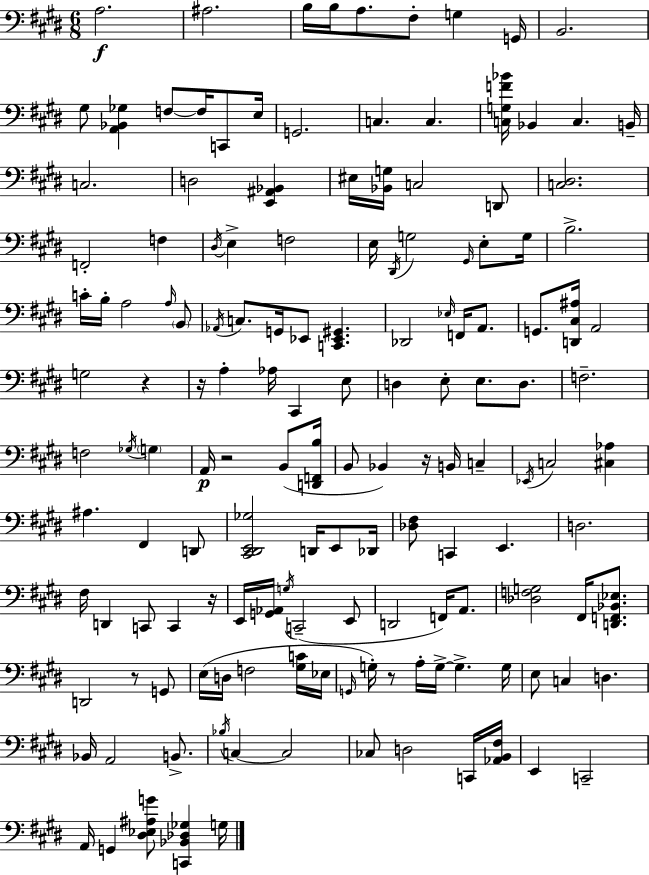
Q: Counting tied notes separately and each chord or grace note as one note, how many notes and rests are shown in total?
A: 148